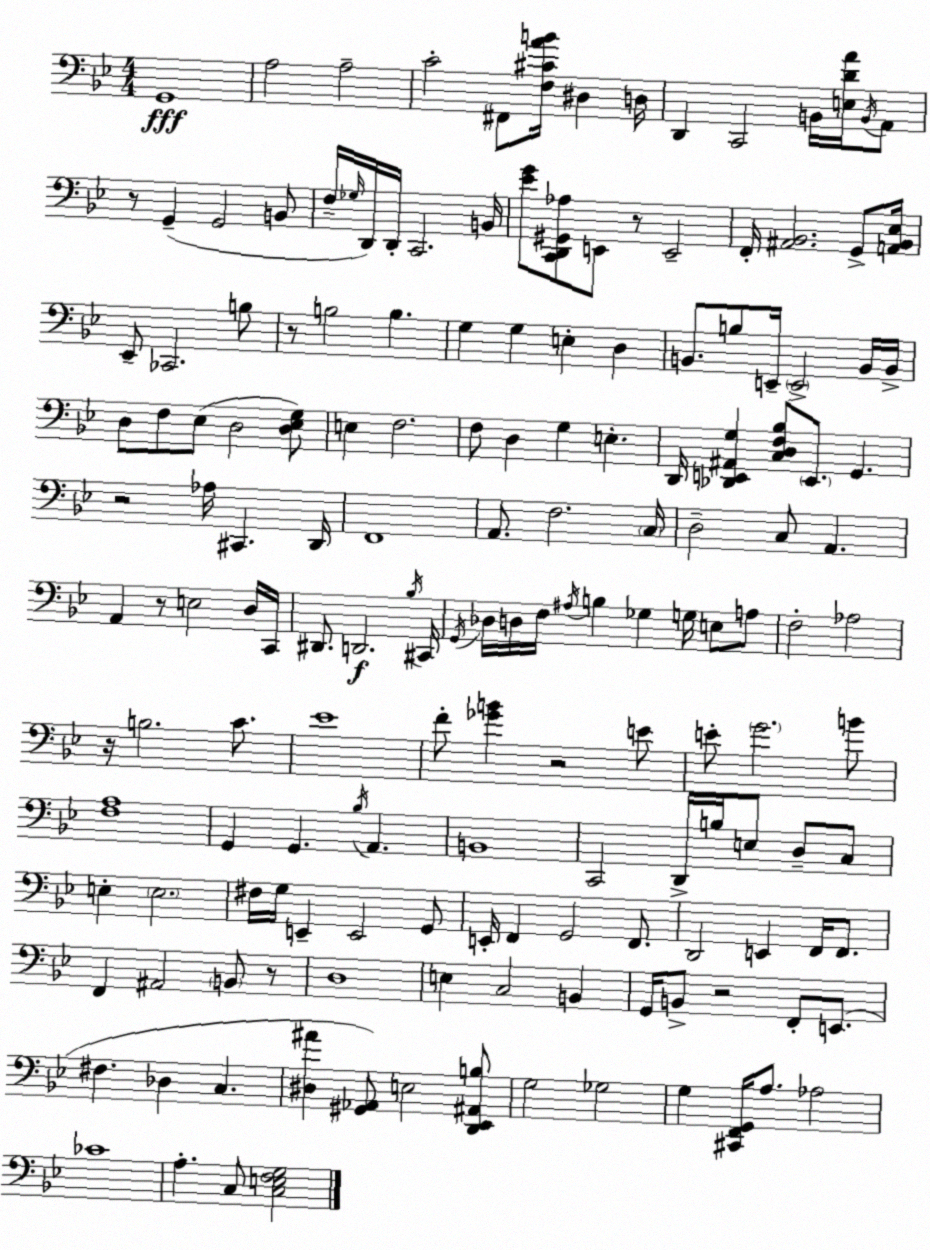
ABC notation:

X:1
T:
M:4/4
L:1/8
K:Gm clef=bass
!fff!G,,8 | A,4 !tenuto!A,4 | .C4 ^F,, [=F,^CA=B]/2 ^D,2 =D,/2 | D,,2 C,,4 =B,,/2 [=E,DA]/2 {/=B,,/2} A,, |
z (!tenuto!G,,2 G,,4 =B,, | !tenuto!F,/2 {_G,/2} D,,/2) .D,,/2 C,,6 =B,,/2 | [EG] [C,,D,,^G,,_A,] =E,, z !tenuto!=E,,4 | .F,,/2 [^A,,B,,]6 !accent!G,, [=A,,B,,E,]/2 |
!tenuto!E,, _C,,6 =B, | z =B,4 =B,3 | G,2 G,2 .=E,2 D,2 | =B,,3/2 =B, !tenuto!=E,,/2 !accent!=E,,4 =B,,/2 !accent!=B,,/2 |
D, F, (E, D,4 [D,E,G,]) | =E,2 F,6 | F, D,2 G,2 .=E,3 | D,,/2 [_D,,=E,,^A,,G,]2 [C,=D,F,B,] =E,,3/2 G,,3 |
z4 _A,/2 ^C,,3 D,,/2 | F,,8 | A,,3/2 F,6 C,/2 | !tenuto!D,4 C, A,,3 |
A,,2 z =E,4 D,/2 C,,/2 | ^D,,3/2 !f!=D,,6 {/B,/2} ^C,,/2 | {/G,,/2} _D,/2 =D,/2 F,/2 {/^A,/2} =B,2 _G,2 =G,/2 =E, =A, | .F,4 _A,4 |
z/2 =B,6 C3/2 | E8 | .F [_G=B]2 z4 =E | .=E G6 =B |
[F,A,]8 | G,,2 G,,3 {/B,/2} A,,3 | =B,,8 | C,,4 !accent!D,,/2 =B,/2 =E, !tenuto!D, C, |
.=E,2 =E,6 | ^F,/2 G,/2 !tenuto!=E,,2 =E,,4 G,, | .=E,,/2 F,,2 G,,4 F,,3/2 | D,,4 =E,,2 F,,/2 F,,3/2 |
F,,2 ^A,,4 =B,, z | D,8 | =E,2 C,4 =B,,2 | G,,/2 !accent!=B,, z4 .F,, (=E,,3/2 |
^F,3 _D,2 C,3 | [^D,^A]2 [^G,,_A,,]) =E,4 [=D,,_E,,^A,,=B,] | G,4 _G,4 | G,2 [^C,,F,,G,,]/2 A,3/2 _A,4 |
_C8 | .A,3 C, [C,=E,F,G,]4 |]